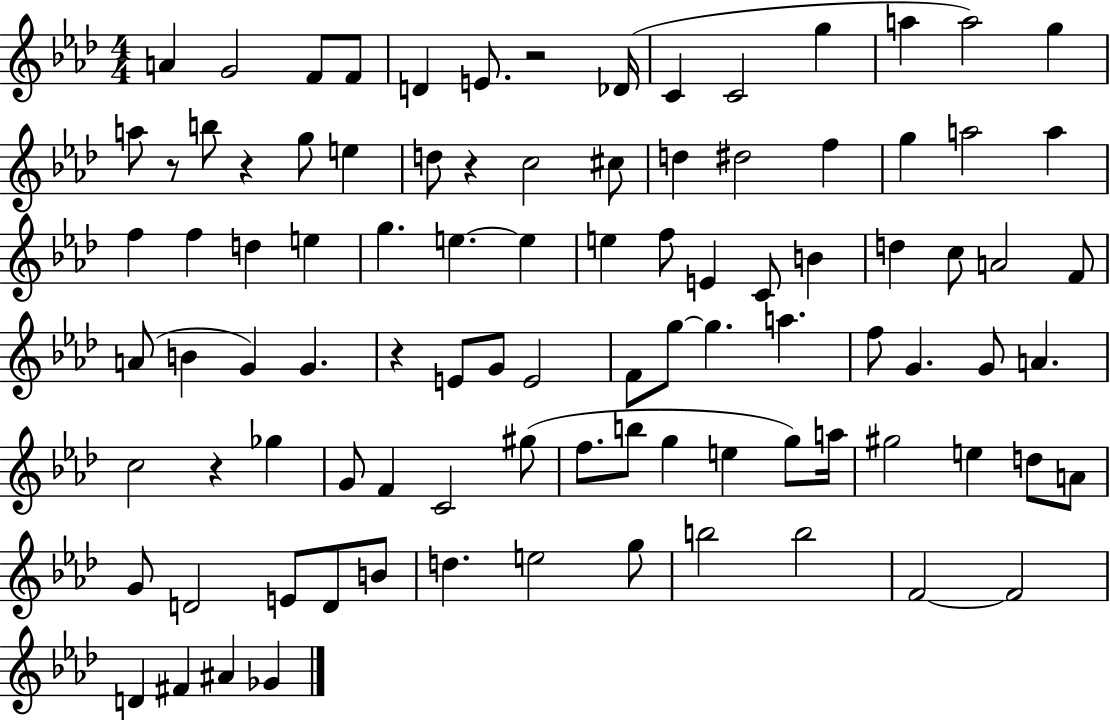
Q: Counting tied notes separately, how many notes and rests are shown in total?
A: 95